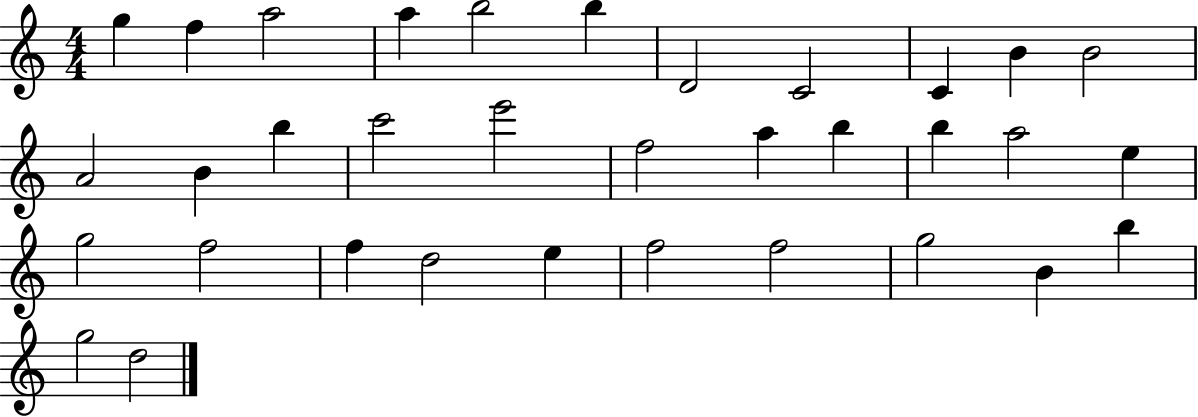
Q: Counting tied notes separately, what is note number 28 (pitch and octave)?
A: F5